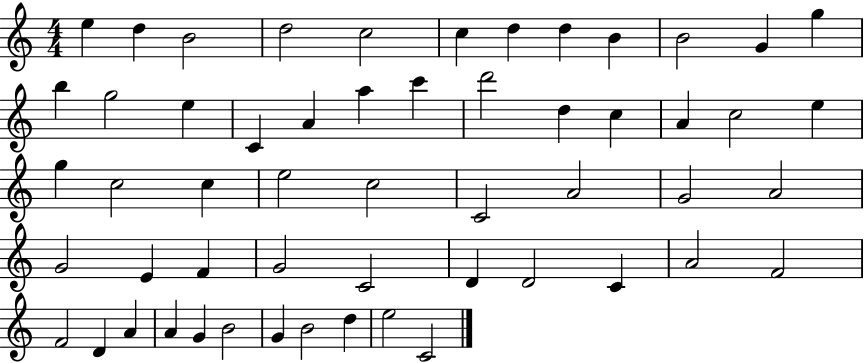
E5/q D5/q B4/h D5/h C5/h C5/q D5/q D5/q B4/q B4/h G4/q G5/q B5/q G5/h E5/q C4/q A4/q A5/q C6/q D6/h D5/q C5/q A4/q C5/h E5/q G5/q C5/h C5/q E5/h C5/h C4/h A4/h G4/h A4/h G4/h E4/q F4/q G4/h C4/h D4/q D4/h C4/q A4/h F4/h F4/h D4/q A4/q A4/q G4/q B4/h G4/q B4/h D5/q E5/h C4/h